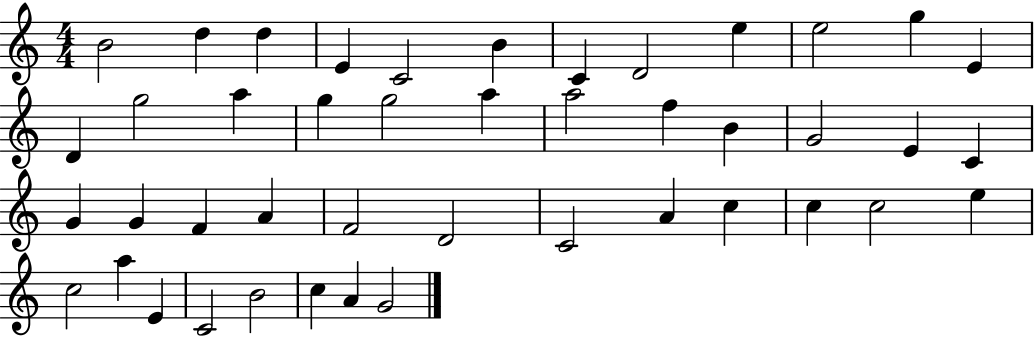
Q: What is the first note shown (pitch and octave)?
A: B4